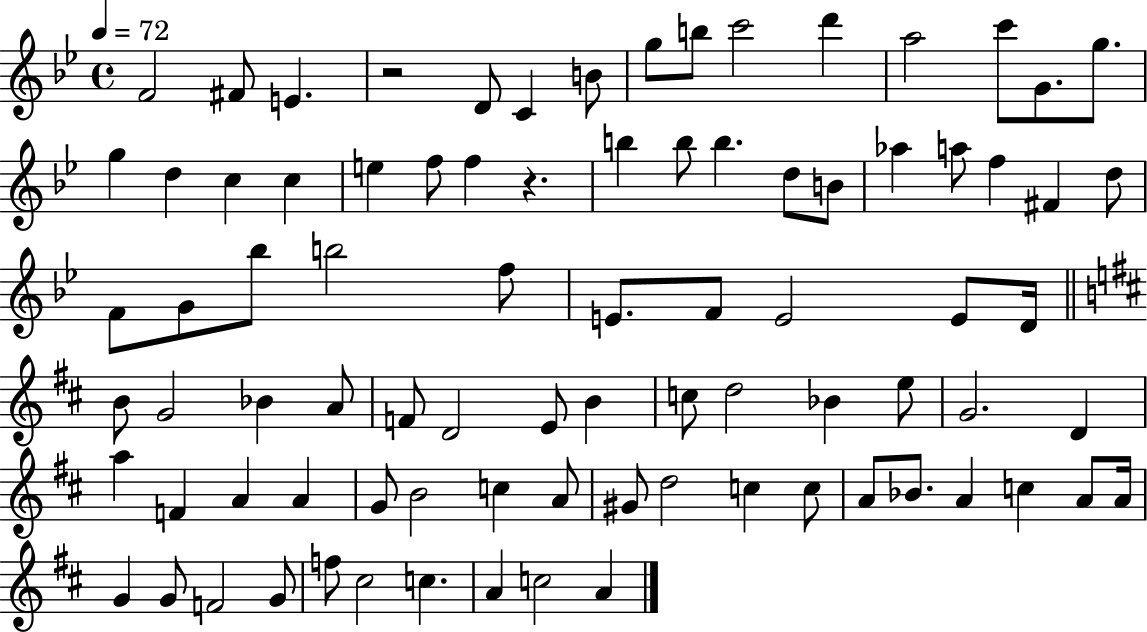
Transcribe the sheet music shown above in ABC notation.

X:1
T:
M:C
L:1/8
Q:1/4=72
K:Bb
F4 ^F =E3 | z4 D C2 =B | g =b c'4 d'2 | a4 c' G3/2 g3/2 |
g2 d2 c2 c2 | =e2 f f2 z3 | =b2 =b =b3 d =B | _a2 =a f2 ^F2 d |
F G b =b4 f | =E3/2 F =E4 =E D/2 ||
K:D
B G4 _B2 A | =F D4 E B2 | =c d4 _B2 e | G6 D2 |
a2 =F2 A2 A2 | G B4 =c2 A | ^G d4 =c2 =c | A _B3/2 A2 =c2 A A/2 |
G2 G =F4 G | =f c4 =c3 | A2 =c4 A2 |]